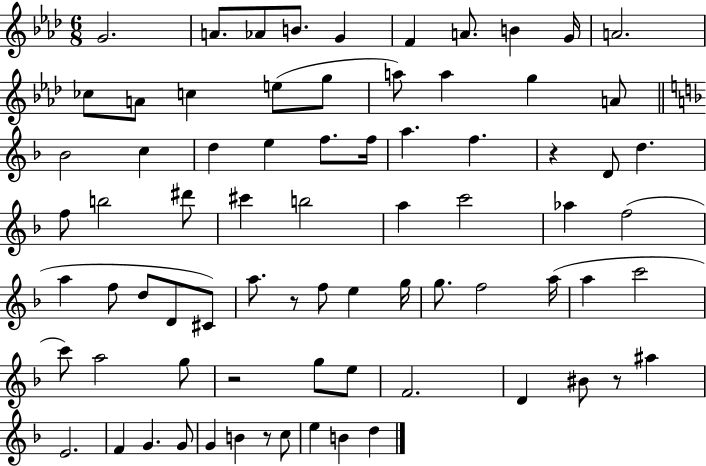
{
  \clef treble
  \numericTimeSignature
  \time 6/8
  \key aes \major
  g'2. | a'8. aes'8 b'8. g'4 | f'4 a'8. b'4 g'16 | a'2. | \break ces''8 a'8 c''4 e''8( g''8 | a''8) a''4 g''4 a'8 | \bar "||" \break \key d \minor bes'2 c''4 | d''4 e''4 f''8. f''16 | a''4. f''4. | r4 d'8 d''4. | \break f''8 b''2 dis'''8 | cis'''4 b''2 | a''4 c'''2 | aes''4 f''2( | \break a''4 f''8 d''8 d'8 cis'8) | a''8. r8 f''8 e''4 g''16 | g''8. f''2 a''16( | a''4 c'''2 | \break c'''8) a''2 g''8 | r2 g''8 e''8 | f'2. | d'4 bis'8 r8 ais''4 | \break e'2. | f'4 g'4. g'8 | g'4 b'4 r8 c''8 | e''4 b'4 d''4 | \break \bar "|."
}